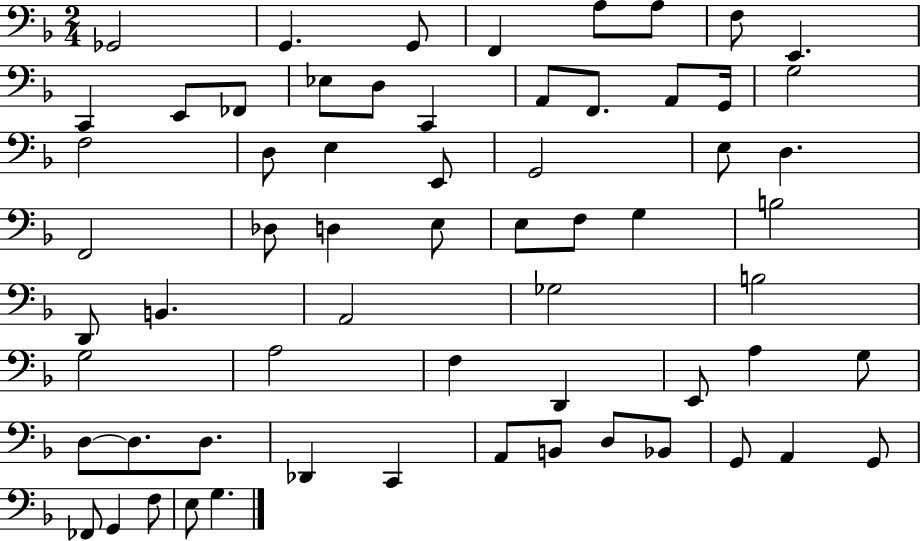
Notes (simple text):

Gb2/h G2/q. G2/e F2/q A3/e A3/e F3/e E2/q. C2/q E2/e Fb2/e Eb3/e D3/e C2/q A2/e F2/e. A2/e G2/s G3/h F3/h D3/e E3/q E2/e G2/h E3/e D3/q. F2/h Db3/e D3/q E3/e E3/e F3/e G3/q B3/h D2/e B2/q. A2/h Gb3/h B3/h G3/h A3/h F3/q D2/q E2/e A3/q G3/e D3/e D3/e. D3/e. Db2/q C2/q A2/e B2/e D3/e Bb2/e G2/e A2/q G2/e Fb2/e G2/q F3/e E3/e G3/q.